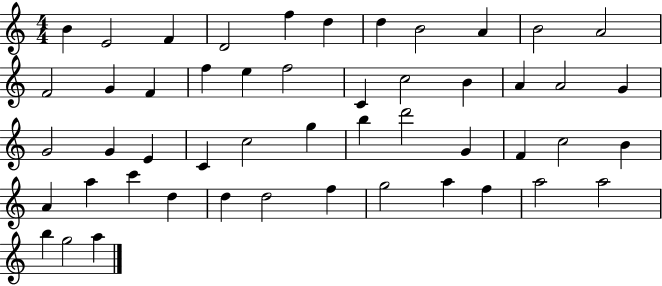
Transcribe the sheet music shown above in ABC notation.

X:1
T:
M:4/4
L:1/8
K:C
B2 E4 F2 | D4 f2 d2 | d2 B4 A2 | B4 A4 |
F4 G2 F2 | f2 e2 f4 | C2 c4 B2 | A2 A4 G2 |
G4 G2 E2 | C2 c4 g2 | b2 d'4 G2 | F2 c4 B2 |
A2 a2 c'2 d2 | d2 d4 f2 | g4 a2 f2 | a4 a4 |
b2 g4 a2 |]